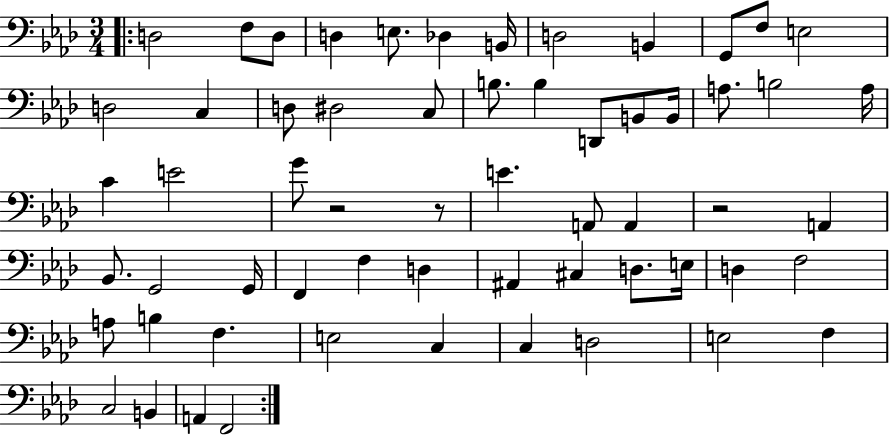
D3/h F3/e D3/e D3/q E3/e. Db3/q B2/s D3/h B2/q G2/e F3/e E3/h D3/h C3/q D3/e D#3/h C3/e B3/e. B3/q D2/e B2/e B2/s A3/e. B3/h A3/s C4/q E4/h G4/e R/h R/e E4/q. A2/e A2/q R/h A2/q Bb2/e. G2/h G2/s F2/q F3/q D3/q A#2/q C#3/q D3/e. E3/s D3/q F3/h A3/e B3/q F3/q. E3/h C3/q C3/q D3/h E3/h F3/q C3/h B2/q A2/q F2/h